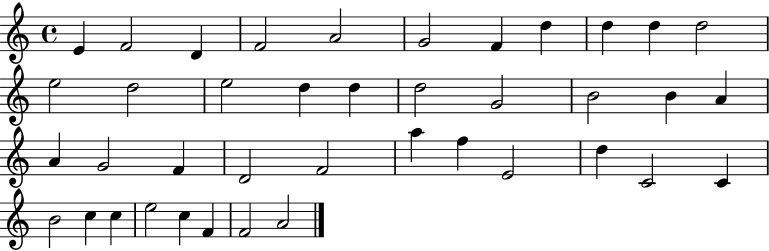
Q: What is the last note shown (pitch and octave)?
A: A4